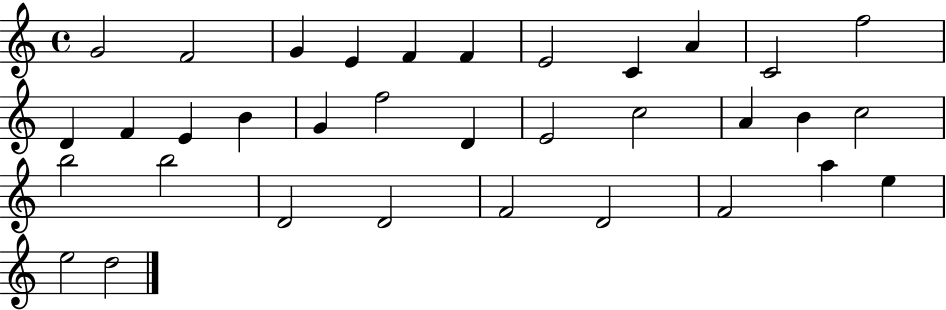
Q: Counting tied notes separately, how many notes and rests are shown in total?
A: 34